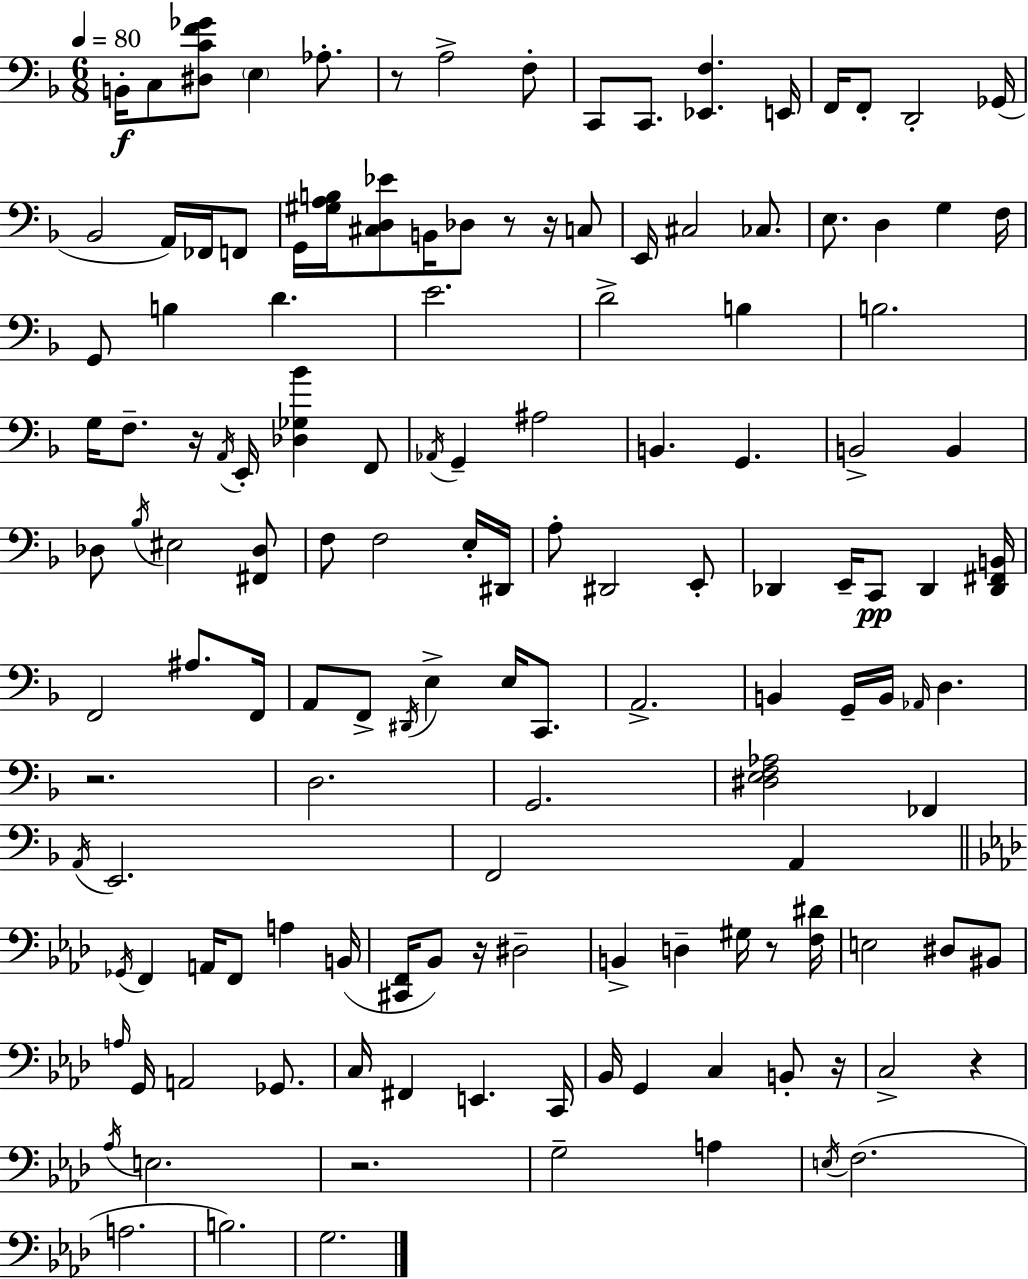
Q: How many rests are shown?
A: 10